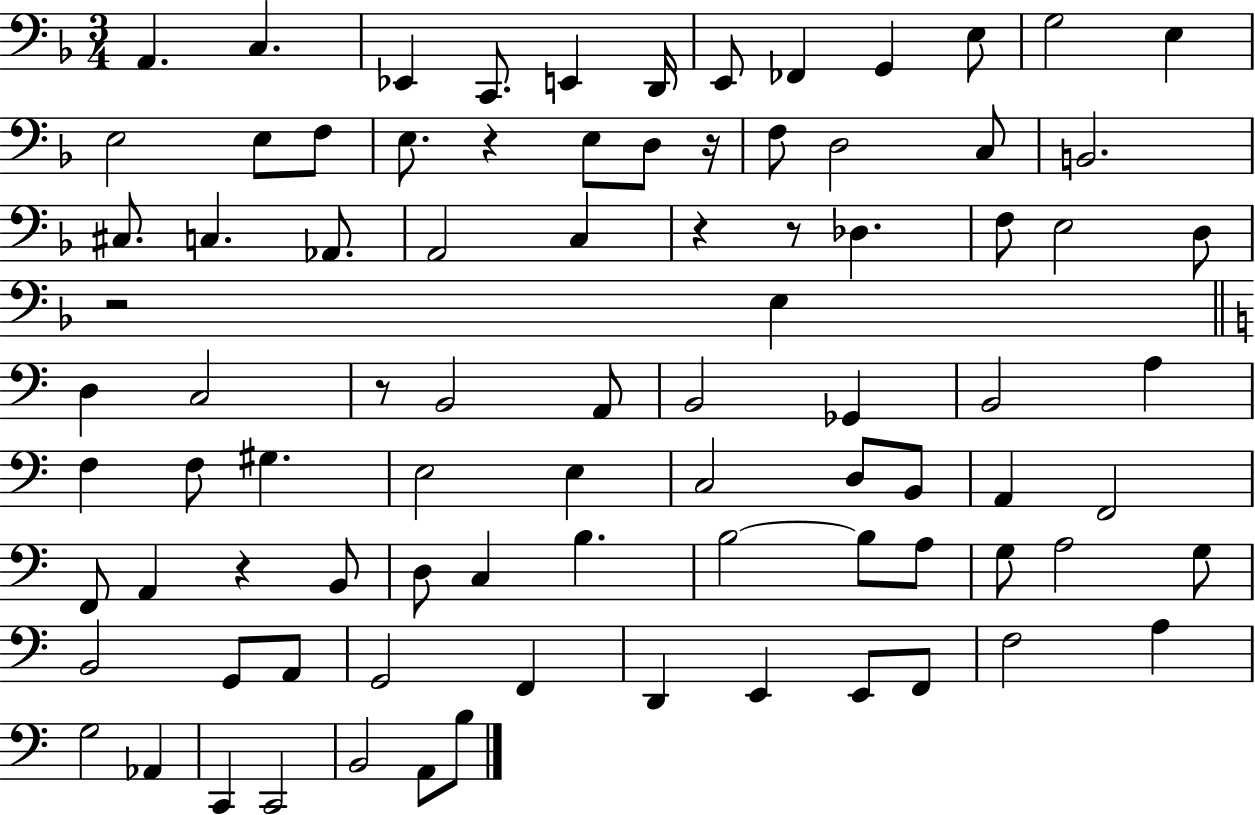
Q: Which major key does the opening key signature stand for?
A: F major